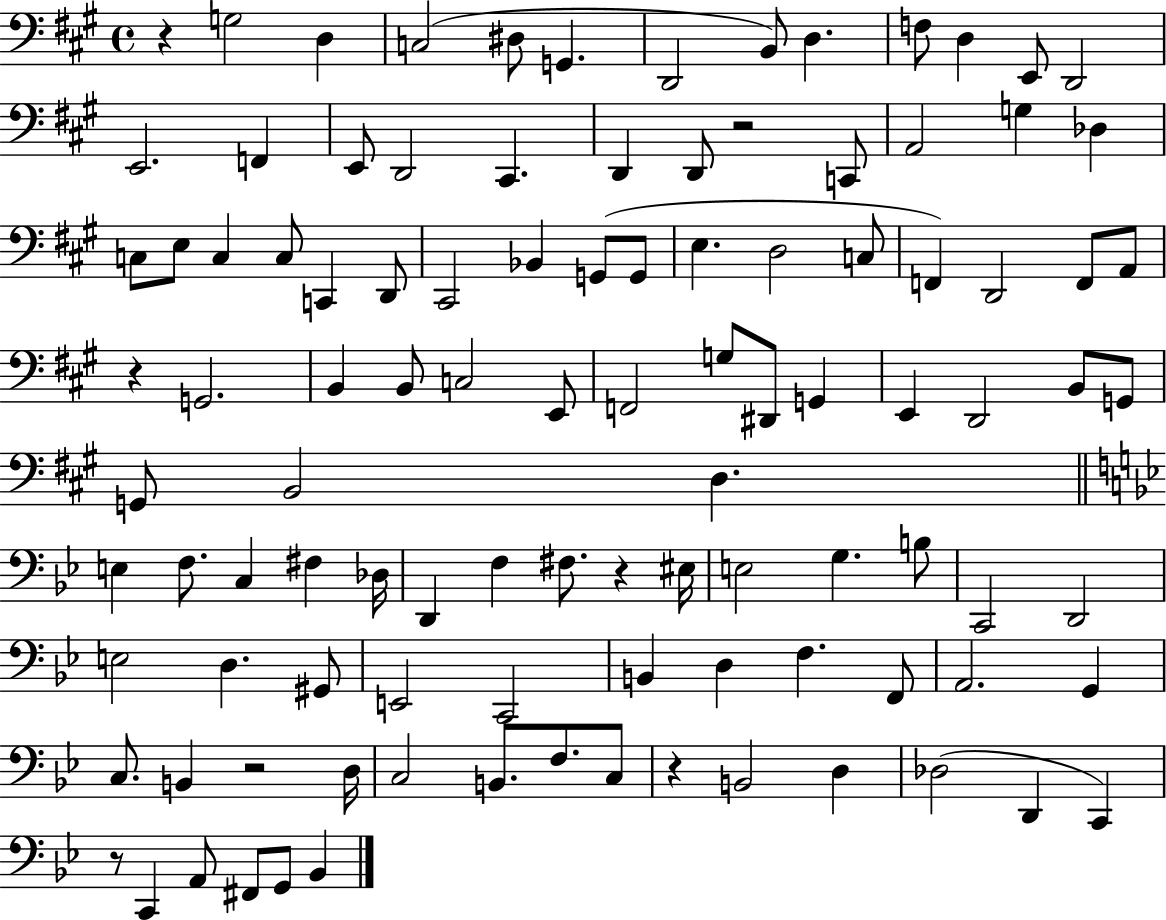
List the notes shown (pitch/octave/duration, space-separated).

R/q G3/h D3/q C3/h D#3/e G2/q. D2/h B2/e D3/q. F3/e D3/q E2/e D2/h E2/h. F2/q E2/e D2/h C#2/q. D2/q D2/e R/h C2/e A2/h G3/q Db3/q C3/e E3/e C3/q C3/e C2/q D2/e C#2/h Bb2/q G2/e G2/e E3/q. D3/h C3/e F2/q D2/h F2/e A2/e R/q G2/h. B2/q B2/e C3/h E2/e F2/h G3/e D#2/e G2/q E2/q D2/h B2/e G2/e G2/e B2/h D3/q. E3/q F3/e. C3/q F#3/q Db3/s D2/q F3/q F#3/e. R/q E#3/s E3/h G3/q. B3/e C2/h D2/h E3/h D3/q. G#2/e E2/h C2/h B2/q D3/q F3/q. F2/e A2/h. G2/q C3/e. B2/q R/h D3/s C3/h B2/e. F3/e. C3/e R/q B2/h D3/q Db3/h D2/q C2/q R/e C2/q A2/e F#2/e G2/e Bb2/q